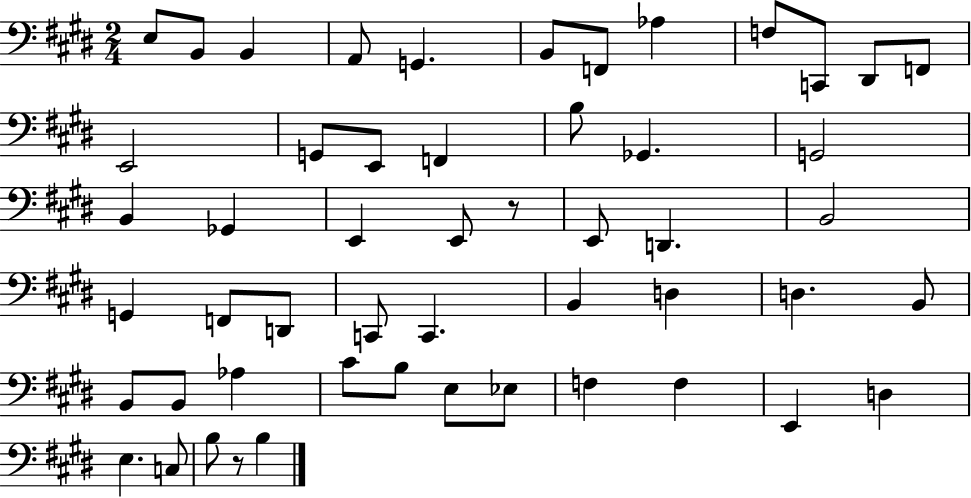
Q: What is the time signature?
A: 2/4